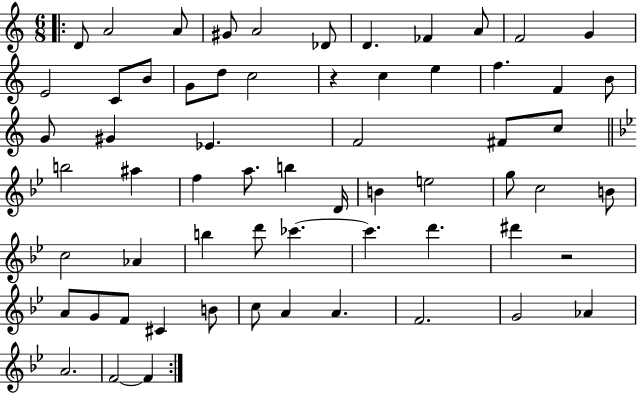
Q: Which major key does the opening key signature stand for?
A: C major